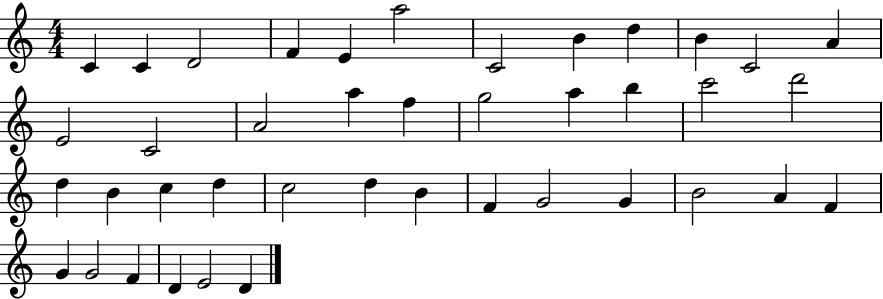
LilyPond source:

{
  \clef treble
  \numericTimeSignature
  \time 4/4
  \key c \major
  c'4 c'4 d'2 | f'4 e'4 a''2 | c'2 b'4 d''4 | b'4 c'2 a'4 | \break e'2 c'2 | a'2 a''4 f''4 | g''2 a''4 b''4 | c'''2 d'''2 | \break d''4 b'4 c''4 d''4 | c''2 d''4 b'4 | f'4 g'2 g'4 | b'2 a'4 f'4 | \break g'4 g'2 f'4 | d'4 e'2 d'4 | \bar "|."
}